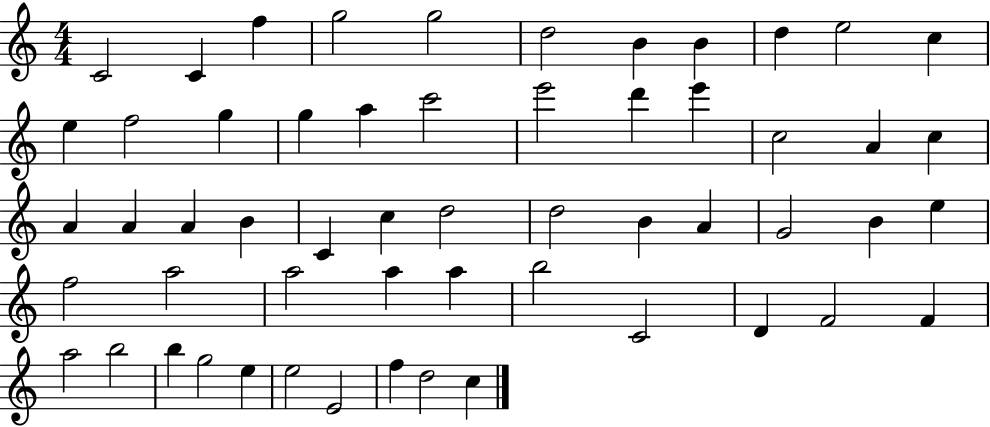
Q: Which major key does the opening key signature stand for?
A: C major